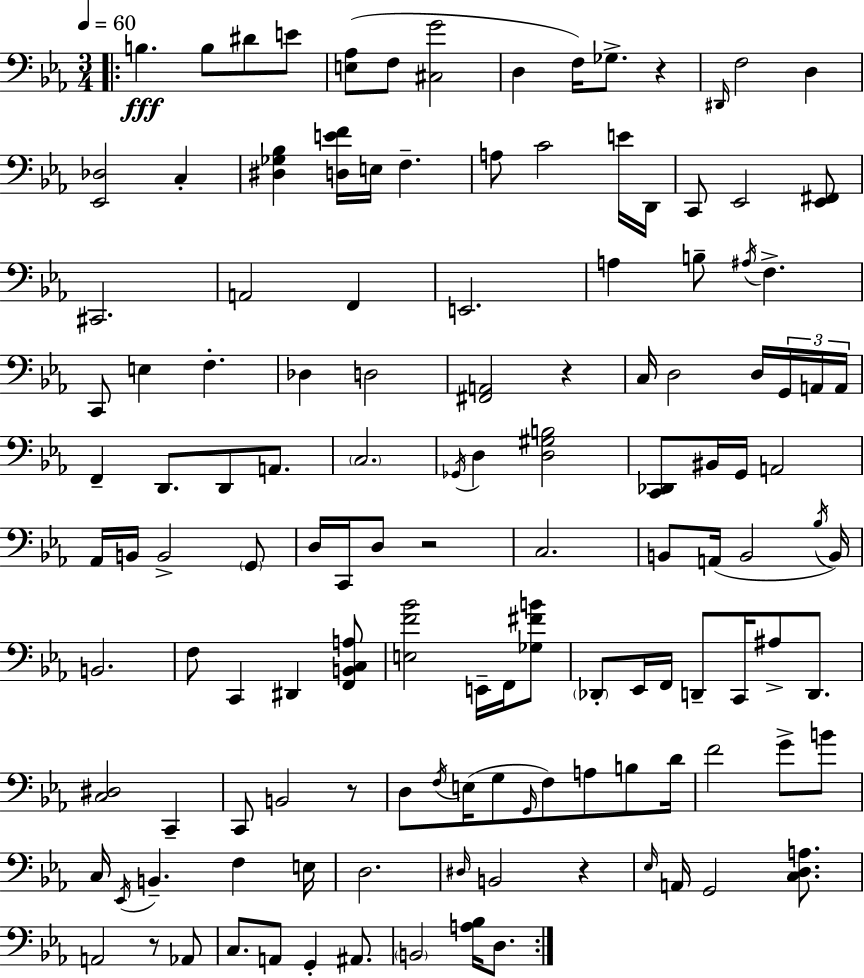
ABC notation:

X:1
T:
M:3/4
L:1/8
Q:1/4=60
K:Eb clef=bass
|: !fff!=B,3 =B, ^D =E | ([=E,A,] F, [^C,G]4 | D,2 F,/2) !accent!_G,3/2 z2 | {^D,,/2} F,4 =D,2 |
[E,,_D,]4 .C,2 | [^D,_G,B,]2 [=D,=EF]/2 =E,/2 !tenuto!F,3 | =A, C4 =E/2 D,,/2 | C,, E,,4 [E,,^F,,] |
^C,,6 | =A,,4 F,,2 | =E,,6 | =A,2 !tenuto!=B, {/^A,/2} !accent!F,3 |
C,, =E,2 .F,3 | _D,2 =D,4 | [^F,,=A,,]4 z2 | C,/2 D,4 D,/2 (3G,,/2 =A,,/2 =A,,/2 |
!tenuto!F,,2 D,,3/2 D,, =A,,3/2 | C,6 | {/_G,,/2} D,2 [D,^G,=B,]4 | [C,,_D,,] ^B,,/2 G,,/2 =A,,4 |
A,,/2 =B,,/2 !accent!=B,,4 G,, | D,/2 C,,/2 D, z4 | C,6 | =B,, (=A,,/2 =B,,4 {/_B,/2} =B,,/2) |
=B,,6 | F, C,,2 ^D,,2 [F,,=B,,C,=A,] | [=E,FB]4 !tenuto!=E,,/2 F,,/2 [_G,^F=B] | ._D,, E,,/2 F,,/2 !tenuto!=D,, C,,/2 !accent!^A, =D,,3/2 |
[C,^D,]4 !tenuto!C,,2 | C,, =B,,4 z | D, {/F,/2} (=E,/2 G, {G,,/2} F,) =A, =B, D/2 | F4 !accent!G =B |
C,/2 {/E,,/2} !tenuto!=B,,3 F,2 =E,/2 | D,6 | {^D,/2} =B,,4 z2 | {E,/2} =A,,/2 G,,4 [C,D,=A,]3/2 |
=A,,4 z _A,, | C,3/2 =A,, .G,,2 ^A,,3/2 | =B,,4 [=A,_B,]/2 D,3/2 :|